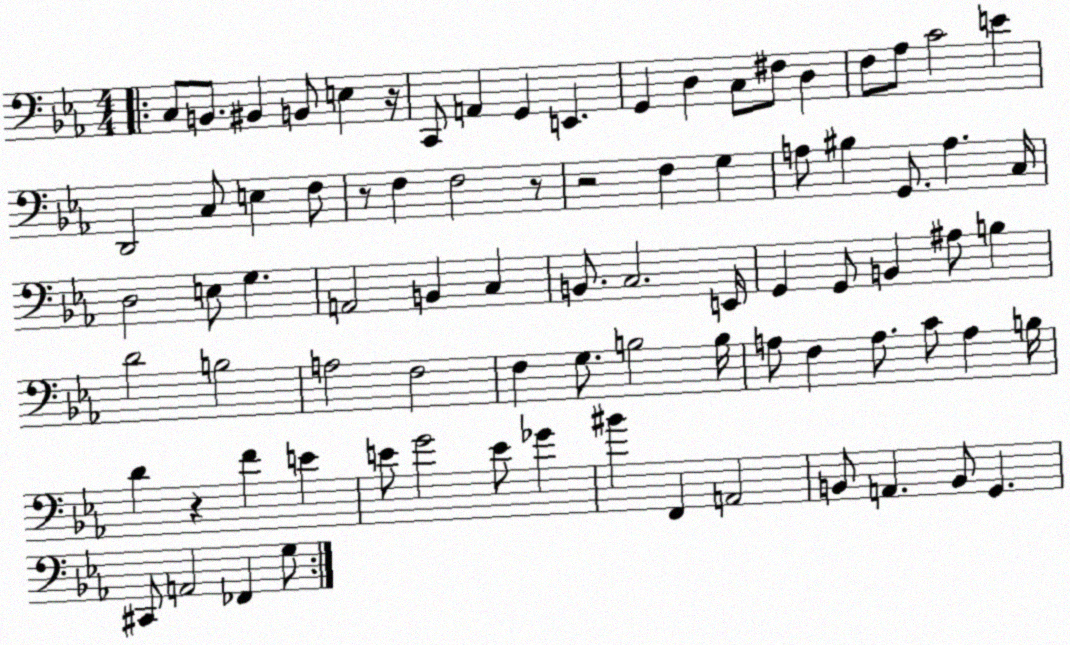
X:1
T:
M:4/4
L:1/8
K:Eb clef=bass
|: C, =B,,3/2 ^B,,2 =B,, =E,2 z/2 | C,, =A,,2 G,,2 =E,,3 | G,,2 D,2 C, ^F, D,2 | F, A, C4 =E2 |
D,,4 C, =E,2 F, | z F,2 F,4 z | z4 F,2 G,2 | =A, ^B,2 G,,3/2 =A,3 C,/2 |
D,4 =E, G,3 | =A,,4 =B,,2 C,2 | =B,,3/2 C,6 =E,,/2 | G,,2 G,, =B,,2 ^A, =B,2 |
D4 =B,4 | =A,4 F,4 | F,2 G,3/2 =B,4 =B,/2 | =A, F,2 =A,3/2 C =A,2 =B,/2 |
D2 z2 F2 =E2 | =E G4 =E _G2 | ^B2 F,,2 =A,,4 | =B,, =A,,3 =B,, G,,3 |
^C,, =A,,4 _F,,2 G, :|